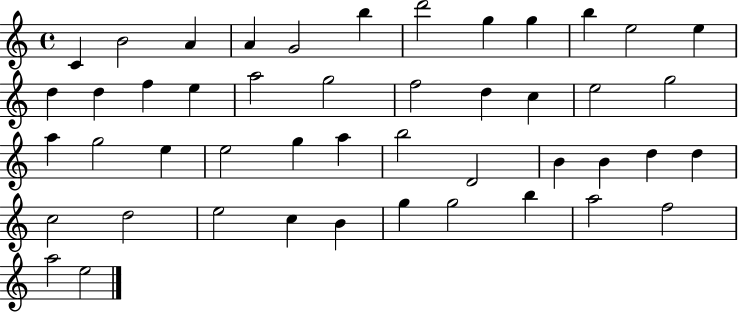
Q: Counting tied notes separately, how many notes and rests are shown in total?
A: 47